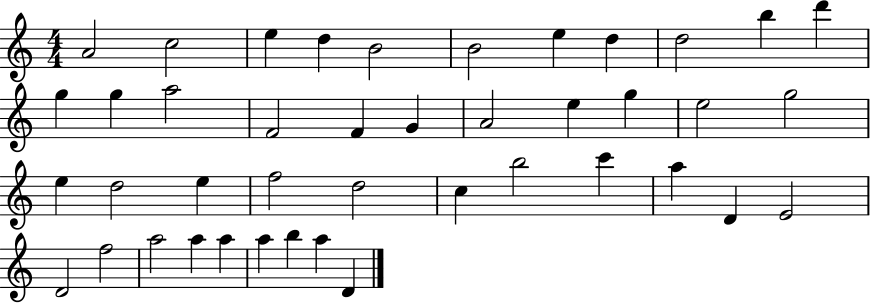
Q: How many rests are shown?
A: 0